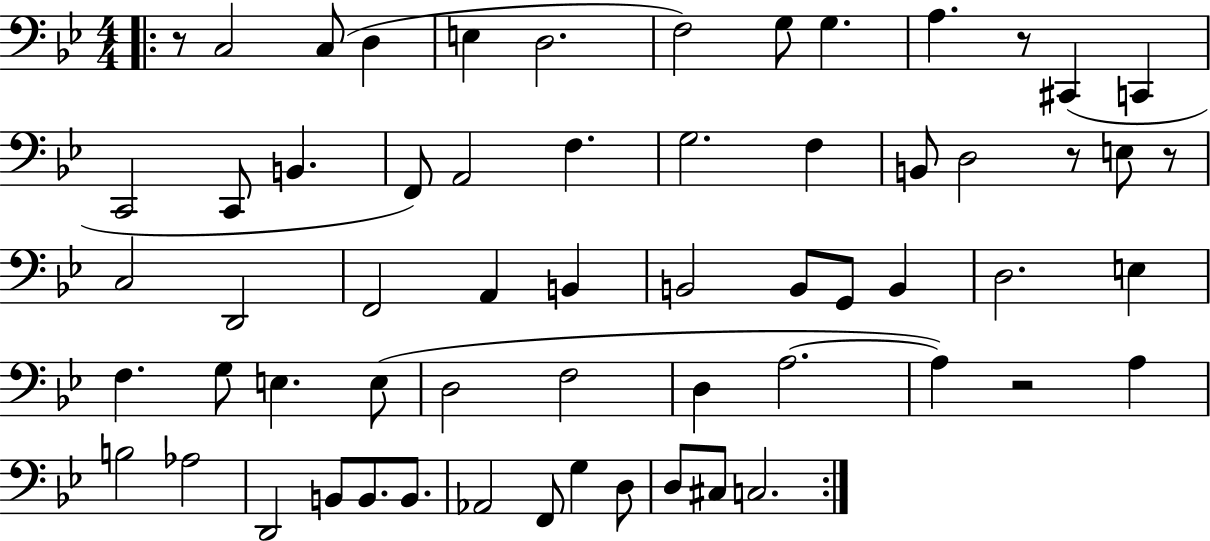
X:1
T:
M:4/4
L:1/8
K:Bb clef=bass
|: z C,4 (C, D,2 | =E,2 D,6 | F,4) G, G,3 | A,3 z (^C,,2 =C,,2 |
C,,4 C,, =B,,3 | F,,) A,,4 F,3 | G,6 F,2 | =B,, D,4 z =E, z |
C,4 D,,4 | F,,4 A,,2 =B,,2 | =B,,4 =B,, G,, =B,,2 | D,6 =E,2 |
F,3 G, =E,3 (=E, | D,4 F,4 | D,2 A,6- | A,2) z4 A,2 |
=B,4 _A,4 | D,,4 =B,, =B,,3/2 =B,,3/2 | _A,,4 F,, G,2 D, | D, ^C, =C,6 :|